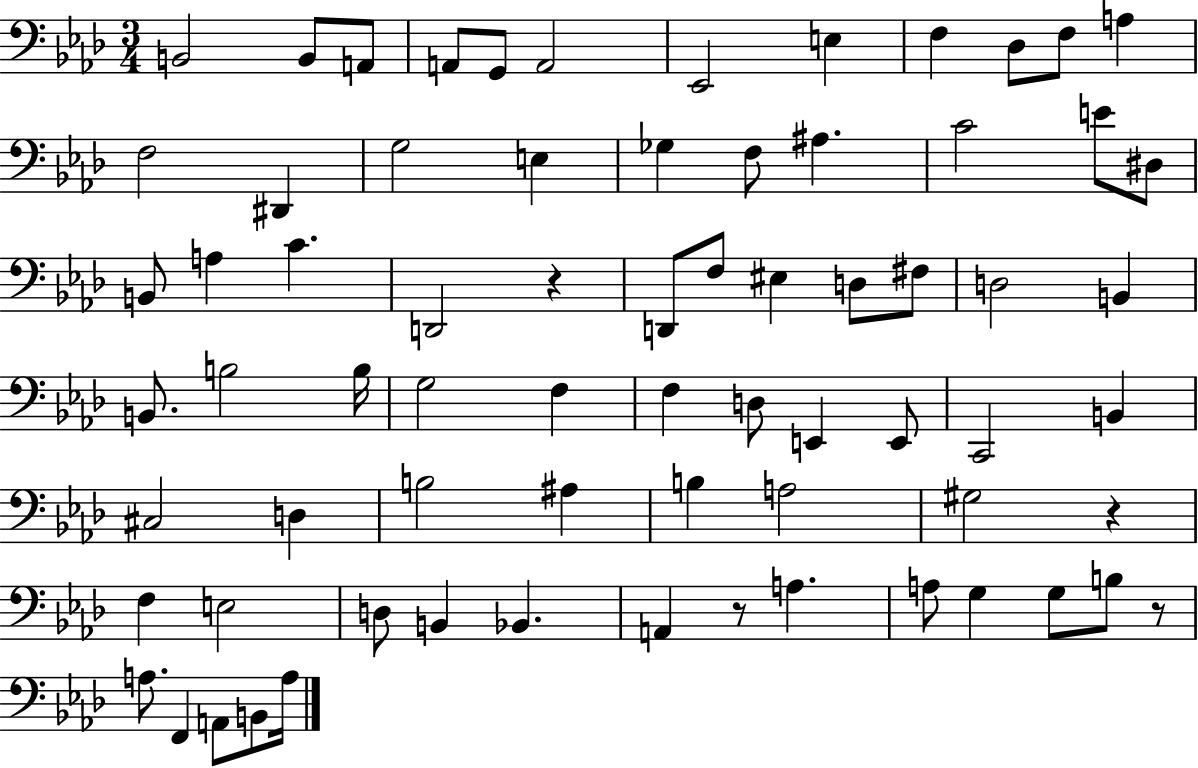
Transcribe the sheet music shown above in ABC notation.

X:1
T:
M:3/4
L:1/8
K:Ab clef=bass
=B,,4 =B,, =A,, | =A,, G,, =A,,4 | E,,4 =E,2 | F,2 D, F, =A,2 |
F,4 ^D,,2 | G,4 =E,2 | _G,2 F, ^A,3 | C4 =E ^D, |
=B,, =A,2 C3 | =D,,4 z2 | =D,, F, ^E,2 =D, ^F, | =D,4 =B,,2 |
=B,,3/2 =B,4 =B,/2 | G,4 F,2 | F,2 =D, =E,,2 =E,, | C,,4 =B,,2 |
^C,4 =D,2 | =B,4 ^A,2 | =B,2 =A,4 | ^G,4 z2 |
F,2 =E,4 | =D, =B,,2 _B,,3 | =A,,2 z =A,3 | =A, G,2 G, =B, z |
=A,3/2 F,,2 =A,, =B,, =A,/2 |]